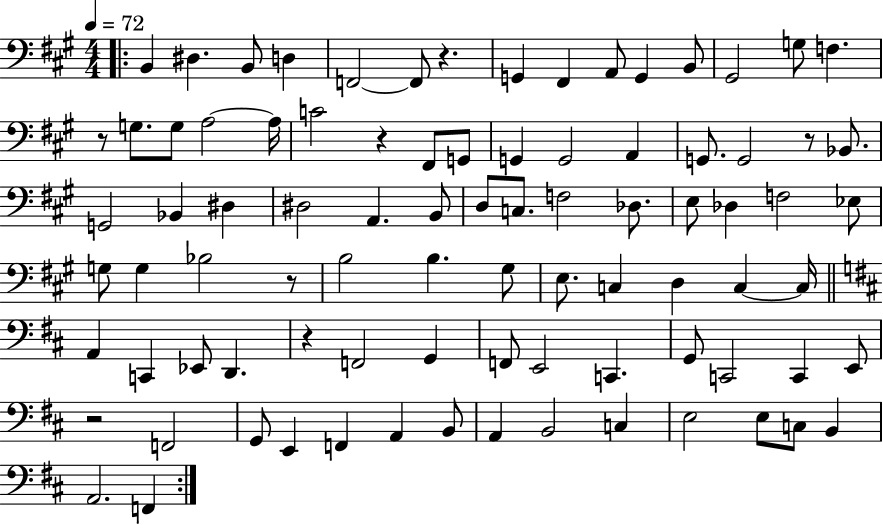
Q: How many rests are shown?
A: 7